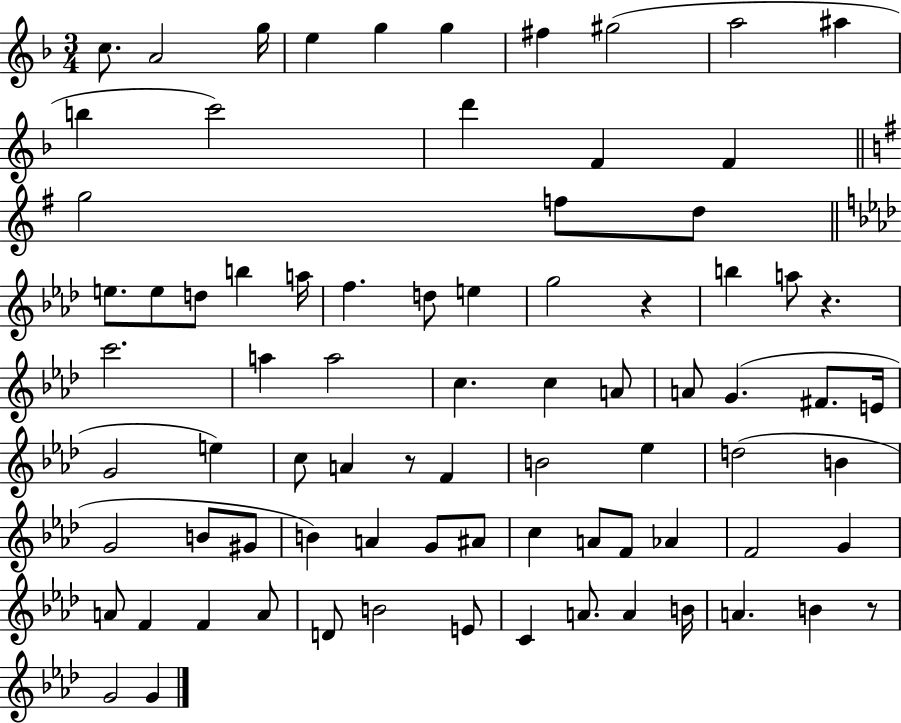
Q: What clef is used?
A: treble